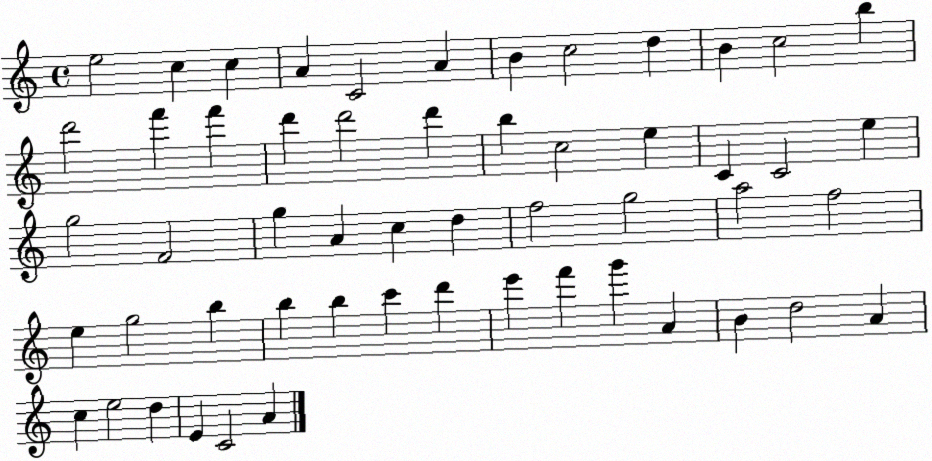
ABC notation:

X:1
T:
M:C
L:1/8
K:C
e4 c2 c2 | A2 C4 A2 | B2 c4 d2 | B2 c4 b2 |
d'4 f'2 f'2 | d'2 d'4 d'2 | b2 c4 e2 | C2 C4 e2 |
g4 F4 | g2 A2 c2 d2 | f4 g4 | a4 f4 |
e2 g4 b2 | b2 b2 c'2 d'2 | e'2 f'2 g'2 A2 | B2 d4 A2 |
c2 e4 d2 | E2 C4 A2 |]